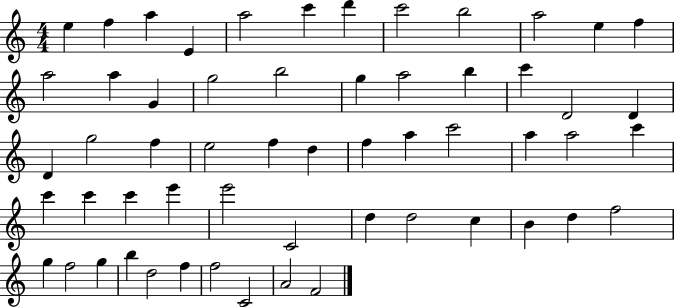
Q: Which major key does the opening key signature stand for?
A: C major